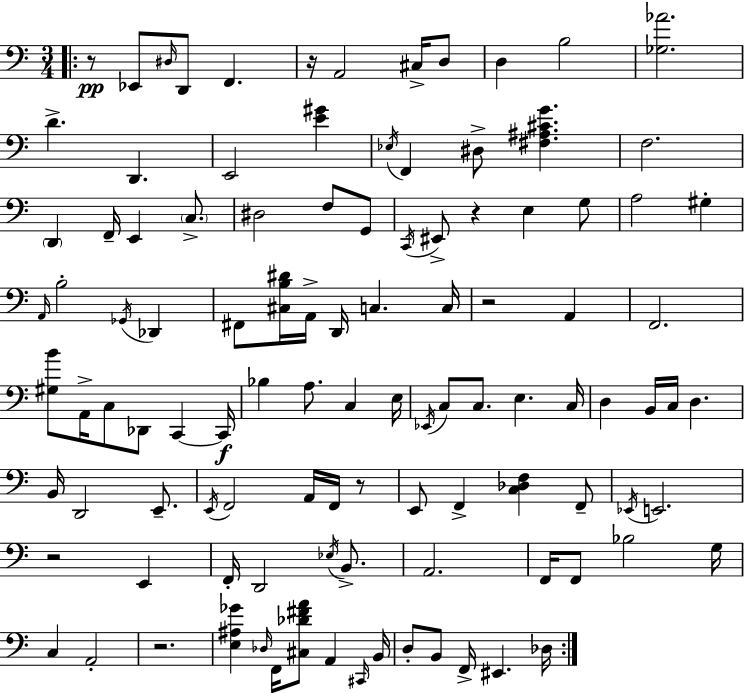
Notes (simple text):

R/e Eb2/e {D#3/s} D2/e F2/q. R/s A2/h C#3/s D3/e D3/q B3/h [Gb3,Ab4]/h. D4/q. D2/q. E2/h [E4,G#4]/q {Eb3/s} F2/q D#3/e [F#3,A#3,C#4,G4]/q. F3/h. D2/q F2/s E2/q C3/e. D#3/h F3/e G2/e {C2/s} E#2/e R/q E3/q G3/e A3/h G#3/q {A2/s} B3/h {Gb2/s} Db2/q F#2/e [C#3,B3,D#4]/s A2/s D2/s C3/q. C3/s R/h A2/q F2/h. [G#3,B4]/e A2/s C3/e Db2/e C2/q C2/s Bb3/q A3/e. C3/q E3/s {Eb2/s} C3/e C3/e. E3/q. C3/s D3/q B2/s C3/s D3/q. B2/s D2/h E2/e. {E2/s} F2/h A2/s F2/s R/e E2/e F2/q [C3,Db3,F3]/q F2/e {Eb2/s} E2/h. R/h E2/q F2/s D2/h {Eb3/s} B2/e. A2/h. F2/s F2/e Bb3/h G3/s C3/q A2/h R/h. [E3,A#3,Gb4]/q {Db3/s} F2/s [C#3,Db4,F#4,A4]/e A2/q {C#2/s} B2/s D3/e B2/e F2/s E#2/q. Db3/s